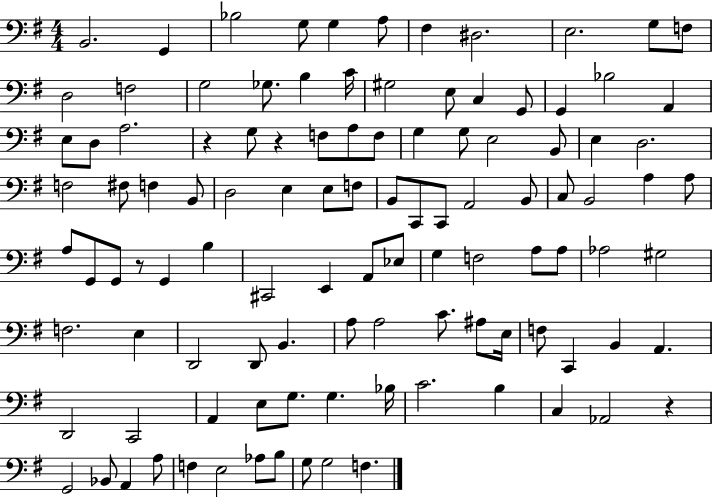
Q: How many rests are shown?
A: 4